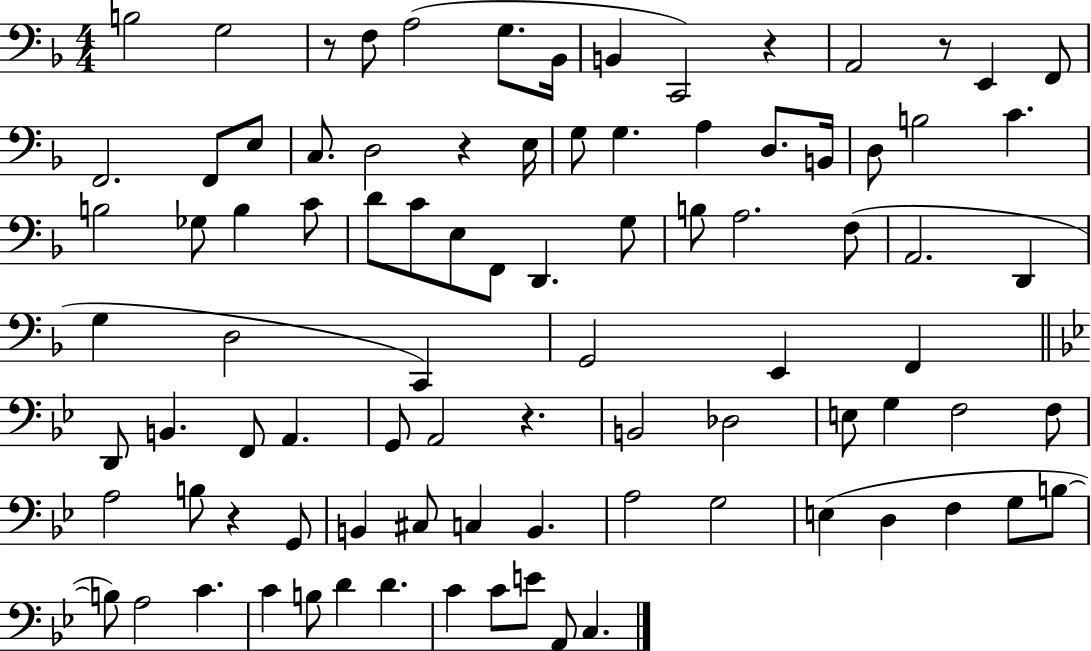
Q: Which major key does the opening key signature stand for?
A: F major